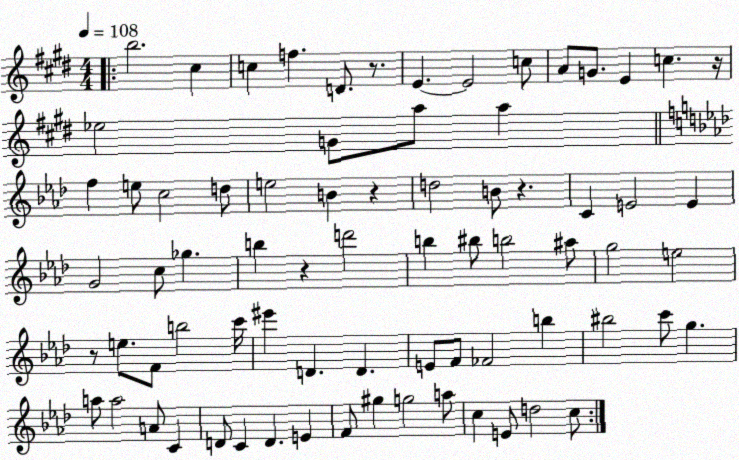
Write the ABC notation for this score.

X:1
T:
M:4/4
L:1/8
Q:1/4=108
K:E
|: b6 c2 | =c2 =f3 =D3/2 z3/2 | E3- E4 =c | A =G3/2 E2 =c3 z/2 |
_e4 =G a a2 ||
K:Ab
f2 =e c4 =d | =e4 =B2 z2 | =d4 =B z3 | C2 =E4 =E2 |
G4 c _g3 | =b2 z2 =d'4 | =b2 ^b =b4 ^a | g4 =e4 |
z =e3/2 F =b4 c'/2 | ^e'2 =D3 =D3 | =E F _F4 =b2 | ^b4 c' g3 |
=a =a4 =A C2 | =D C2 =D3 =E2 | F ^g2 =g4 =a | c2 =E =d4 c :|